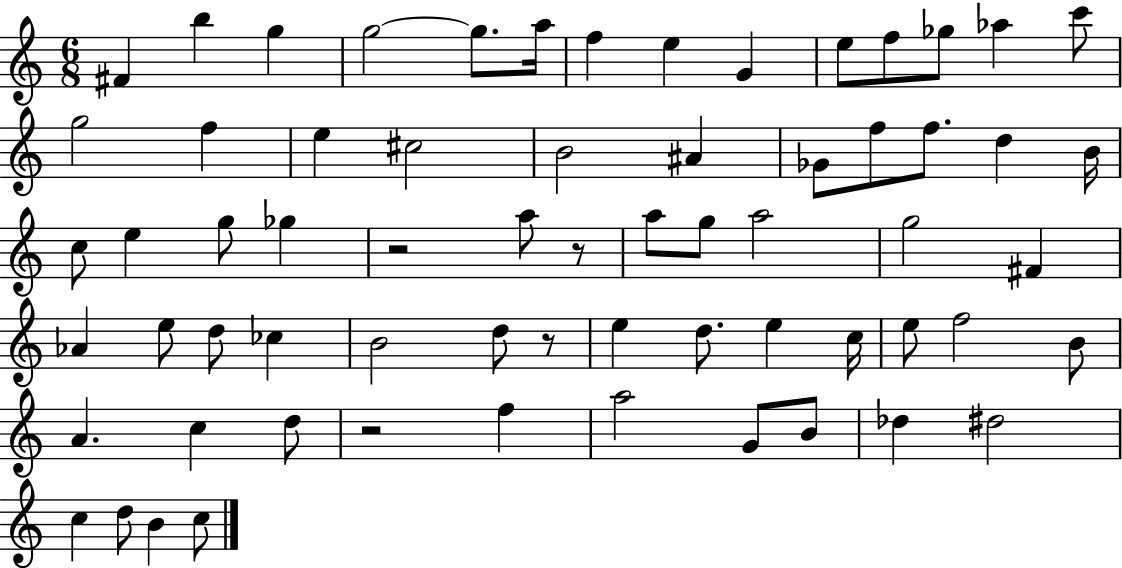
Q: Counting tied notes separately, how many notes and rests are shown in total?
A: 65